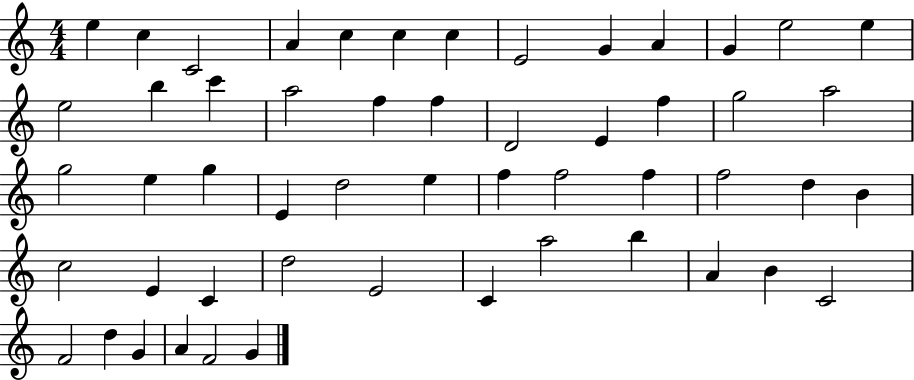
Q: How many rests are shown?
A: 0